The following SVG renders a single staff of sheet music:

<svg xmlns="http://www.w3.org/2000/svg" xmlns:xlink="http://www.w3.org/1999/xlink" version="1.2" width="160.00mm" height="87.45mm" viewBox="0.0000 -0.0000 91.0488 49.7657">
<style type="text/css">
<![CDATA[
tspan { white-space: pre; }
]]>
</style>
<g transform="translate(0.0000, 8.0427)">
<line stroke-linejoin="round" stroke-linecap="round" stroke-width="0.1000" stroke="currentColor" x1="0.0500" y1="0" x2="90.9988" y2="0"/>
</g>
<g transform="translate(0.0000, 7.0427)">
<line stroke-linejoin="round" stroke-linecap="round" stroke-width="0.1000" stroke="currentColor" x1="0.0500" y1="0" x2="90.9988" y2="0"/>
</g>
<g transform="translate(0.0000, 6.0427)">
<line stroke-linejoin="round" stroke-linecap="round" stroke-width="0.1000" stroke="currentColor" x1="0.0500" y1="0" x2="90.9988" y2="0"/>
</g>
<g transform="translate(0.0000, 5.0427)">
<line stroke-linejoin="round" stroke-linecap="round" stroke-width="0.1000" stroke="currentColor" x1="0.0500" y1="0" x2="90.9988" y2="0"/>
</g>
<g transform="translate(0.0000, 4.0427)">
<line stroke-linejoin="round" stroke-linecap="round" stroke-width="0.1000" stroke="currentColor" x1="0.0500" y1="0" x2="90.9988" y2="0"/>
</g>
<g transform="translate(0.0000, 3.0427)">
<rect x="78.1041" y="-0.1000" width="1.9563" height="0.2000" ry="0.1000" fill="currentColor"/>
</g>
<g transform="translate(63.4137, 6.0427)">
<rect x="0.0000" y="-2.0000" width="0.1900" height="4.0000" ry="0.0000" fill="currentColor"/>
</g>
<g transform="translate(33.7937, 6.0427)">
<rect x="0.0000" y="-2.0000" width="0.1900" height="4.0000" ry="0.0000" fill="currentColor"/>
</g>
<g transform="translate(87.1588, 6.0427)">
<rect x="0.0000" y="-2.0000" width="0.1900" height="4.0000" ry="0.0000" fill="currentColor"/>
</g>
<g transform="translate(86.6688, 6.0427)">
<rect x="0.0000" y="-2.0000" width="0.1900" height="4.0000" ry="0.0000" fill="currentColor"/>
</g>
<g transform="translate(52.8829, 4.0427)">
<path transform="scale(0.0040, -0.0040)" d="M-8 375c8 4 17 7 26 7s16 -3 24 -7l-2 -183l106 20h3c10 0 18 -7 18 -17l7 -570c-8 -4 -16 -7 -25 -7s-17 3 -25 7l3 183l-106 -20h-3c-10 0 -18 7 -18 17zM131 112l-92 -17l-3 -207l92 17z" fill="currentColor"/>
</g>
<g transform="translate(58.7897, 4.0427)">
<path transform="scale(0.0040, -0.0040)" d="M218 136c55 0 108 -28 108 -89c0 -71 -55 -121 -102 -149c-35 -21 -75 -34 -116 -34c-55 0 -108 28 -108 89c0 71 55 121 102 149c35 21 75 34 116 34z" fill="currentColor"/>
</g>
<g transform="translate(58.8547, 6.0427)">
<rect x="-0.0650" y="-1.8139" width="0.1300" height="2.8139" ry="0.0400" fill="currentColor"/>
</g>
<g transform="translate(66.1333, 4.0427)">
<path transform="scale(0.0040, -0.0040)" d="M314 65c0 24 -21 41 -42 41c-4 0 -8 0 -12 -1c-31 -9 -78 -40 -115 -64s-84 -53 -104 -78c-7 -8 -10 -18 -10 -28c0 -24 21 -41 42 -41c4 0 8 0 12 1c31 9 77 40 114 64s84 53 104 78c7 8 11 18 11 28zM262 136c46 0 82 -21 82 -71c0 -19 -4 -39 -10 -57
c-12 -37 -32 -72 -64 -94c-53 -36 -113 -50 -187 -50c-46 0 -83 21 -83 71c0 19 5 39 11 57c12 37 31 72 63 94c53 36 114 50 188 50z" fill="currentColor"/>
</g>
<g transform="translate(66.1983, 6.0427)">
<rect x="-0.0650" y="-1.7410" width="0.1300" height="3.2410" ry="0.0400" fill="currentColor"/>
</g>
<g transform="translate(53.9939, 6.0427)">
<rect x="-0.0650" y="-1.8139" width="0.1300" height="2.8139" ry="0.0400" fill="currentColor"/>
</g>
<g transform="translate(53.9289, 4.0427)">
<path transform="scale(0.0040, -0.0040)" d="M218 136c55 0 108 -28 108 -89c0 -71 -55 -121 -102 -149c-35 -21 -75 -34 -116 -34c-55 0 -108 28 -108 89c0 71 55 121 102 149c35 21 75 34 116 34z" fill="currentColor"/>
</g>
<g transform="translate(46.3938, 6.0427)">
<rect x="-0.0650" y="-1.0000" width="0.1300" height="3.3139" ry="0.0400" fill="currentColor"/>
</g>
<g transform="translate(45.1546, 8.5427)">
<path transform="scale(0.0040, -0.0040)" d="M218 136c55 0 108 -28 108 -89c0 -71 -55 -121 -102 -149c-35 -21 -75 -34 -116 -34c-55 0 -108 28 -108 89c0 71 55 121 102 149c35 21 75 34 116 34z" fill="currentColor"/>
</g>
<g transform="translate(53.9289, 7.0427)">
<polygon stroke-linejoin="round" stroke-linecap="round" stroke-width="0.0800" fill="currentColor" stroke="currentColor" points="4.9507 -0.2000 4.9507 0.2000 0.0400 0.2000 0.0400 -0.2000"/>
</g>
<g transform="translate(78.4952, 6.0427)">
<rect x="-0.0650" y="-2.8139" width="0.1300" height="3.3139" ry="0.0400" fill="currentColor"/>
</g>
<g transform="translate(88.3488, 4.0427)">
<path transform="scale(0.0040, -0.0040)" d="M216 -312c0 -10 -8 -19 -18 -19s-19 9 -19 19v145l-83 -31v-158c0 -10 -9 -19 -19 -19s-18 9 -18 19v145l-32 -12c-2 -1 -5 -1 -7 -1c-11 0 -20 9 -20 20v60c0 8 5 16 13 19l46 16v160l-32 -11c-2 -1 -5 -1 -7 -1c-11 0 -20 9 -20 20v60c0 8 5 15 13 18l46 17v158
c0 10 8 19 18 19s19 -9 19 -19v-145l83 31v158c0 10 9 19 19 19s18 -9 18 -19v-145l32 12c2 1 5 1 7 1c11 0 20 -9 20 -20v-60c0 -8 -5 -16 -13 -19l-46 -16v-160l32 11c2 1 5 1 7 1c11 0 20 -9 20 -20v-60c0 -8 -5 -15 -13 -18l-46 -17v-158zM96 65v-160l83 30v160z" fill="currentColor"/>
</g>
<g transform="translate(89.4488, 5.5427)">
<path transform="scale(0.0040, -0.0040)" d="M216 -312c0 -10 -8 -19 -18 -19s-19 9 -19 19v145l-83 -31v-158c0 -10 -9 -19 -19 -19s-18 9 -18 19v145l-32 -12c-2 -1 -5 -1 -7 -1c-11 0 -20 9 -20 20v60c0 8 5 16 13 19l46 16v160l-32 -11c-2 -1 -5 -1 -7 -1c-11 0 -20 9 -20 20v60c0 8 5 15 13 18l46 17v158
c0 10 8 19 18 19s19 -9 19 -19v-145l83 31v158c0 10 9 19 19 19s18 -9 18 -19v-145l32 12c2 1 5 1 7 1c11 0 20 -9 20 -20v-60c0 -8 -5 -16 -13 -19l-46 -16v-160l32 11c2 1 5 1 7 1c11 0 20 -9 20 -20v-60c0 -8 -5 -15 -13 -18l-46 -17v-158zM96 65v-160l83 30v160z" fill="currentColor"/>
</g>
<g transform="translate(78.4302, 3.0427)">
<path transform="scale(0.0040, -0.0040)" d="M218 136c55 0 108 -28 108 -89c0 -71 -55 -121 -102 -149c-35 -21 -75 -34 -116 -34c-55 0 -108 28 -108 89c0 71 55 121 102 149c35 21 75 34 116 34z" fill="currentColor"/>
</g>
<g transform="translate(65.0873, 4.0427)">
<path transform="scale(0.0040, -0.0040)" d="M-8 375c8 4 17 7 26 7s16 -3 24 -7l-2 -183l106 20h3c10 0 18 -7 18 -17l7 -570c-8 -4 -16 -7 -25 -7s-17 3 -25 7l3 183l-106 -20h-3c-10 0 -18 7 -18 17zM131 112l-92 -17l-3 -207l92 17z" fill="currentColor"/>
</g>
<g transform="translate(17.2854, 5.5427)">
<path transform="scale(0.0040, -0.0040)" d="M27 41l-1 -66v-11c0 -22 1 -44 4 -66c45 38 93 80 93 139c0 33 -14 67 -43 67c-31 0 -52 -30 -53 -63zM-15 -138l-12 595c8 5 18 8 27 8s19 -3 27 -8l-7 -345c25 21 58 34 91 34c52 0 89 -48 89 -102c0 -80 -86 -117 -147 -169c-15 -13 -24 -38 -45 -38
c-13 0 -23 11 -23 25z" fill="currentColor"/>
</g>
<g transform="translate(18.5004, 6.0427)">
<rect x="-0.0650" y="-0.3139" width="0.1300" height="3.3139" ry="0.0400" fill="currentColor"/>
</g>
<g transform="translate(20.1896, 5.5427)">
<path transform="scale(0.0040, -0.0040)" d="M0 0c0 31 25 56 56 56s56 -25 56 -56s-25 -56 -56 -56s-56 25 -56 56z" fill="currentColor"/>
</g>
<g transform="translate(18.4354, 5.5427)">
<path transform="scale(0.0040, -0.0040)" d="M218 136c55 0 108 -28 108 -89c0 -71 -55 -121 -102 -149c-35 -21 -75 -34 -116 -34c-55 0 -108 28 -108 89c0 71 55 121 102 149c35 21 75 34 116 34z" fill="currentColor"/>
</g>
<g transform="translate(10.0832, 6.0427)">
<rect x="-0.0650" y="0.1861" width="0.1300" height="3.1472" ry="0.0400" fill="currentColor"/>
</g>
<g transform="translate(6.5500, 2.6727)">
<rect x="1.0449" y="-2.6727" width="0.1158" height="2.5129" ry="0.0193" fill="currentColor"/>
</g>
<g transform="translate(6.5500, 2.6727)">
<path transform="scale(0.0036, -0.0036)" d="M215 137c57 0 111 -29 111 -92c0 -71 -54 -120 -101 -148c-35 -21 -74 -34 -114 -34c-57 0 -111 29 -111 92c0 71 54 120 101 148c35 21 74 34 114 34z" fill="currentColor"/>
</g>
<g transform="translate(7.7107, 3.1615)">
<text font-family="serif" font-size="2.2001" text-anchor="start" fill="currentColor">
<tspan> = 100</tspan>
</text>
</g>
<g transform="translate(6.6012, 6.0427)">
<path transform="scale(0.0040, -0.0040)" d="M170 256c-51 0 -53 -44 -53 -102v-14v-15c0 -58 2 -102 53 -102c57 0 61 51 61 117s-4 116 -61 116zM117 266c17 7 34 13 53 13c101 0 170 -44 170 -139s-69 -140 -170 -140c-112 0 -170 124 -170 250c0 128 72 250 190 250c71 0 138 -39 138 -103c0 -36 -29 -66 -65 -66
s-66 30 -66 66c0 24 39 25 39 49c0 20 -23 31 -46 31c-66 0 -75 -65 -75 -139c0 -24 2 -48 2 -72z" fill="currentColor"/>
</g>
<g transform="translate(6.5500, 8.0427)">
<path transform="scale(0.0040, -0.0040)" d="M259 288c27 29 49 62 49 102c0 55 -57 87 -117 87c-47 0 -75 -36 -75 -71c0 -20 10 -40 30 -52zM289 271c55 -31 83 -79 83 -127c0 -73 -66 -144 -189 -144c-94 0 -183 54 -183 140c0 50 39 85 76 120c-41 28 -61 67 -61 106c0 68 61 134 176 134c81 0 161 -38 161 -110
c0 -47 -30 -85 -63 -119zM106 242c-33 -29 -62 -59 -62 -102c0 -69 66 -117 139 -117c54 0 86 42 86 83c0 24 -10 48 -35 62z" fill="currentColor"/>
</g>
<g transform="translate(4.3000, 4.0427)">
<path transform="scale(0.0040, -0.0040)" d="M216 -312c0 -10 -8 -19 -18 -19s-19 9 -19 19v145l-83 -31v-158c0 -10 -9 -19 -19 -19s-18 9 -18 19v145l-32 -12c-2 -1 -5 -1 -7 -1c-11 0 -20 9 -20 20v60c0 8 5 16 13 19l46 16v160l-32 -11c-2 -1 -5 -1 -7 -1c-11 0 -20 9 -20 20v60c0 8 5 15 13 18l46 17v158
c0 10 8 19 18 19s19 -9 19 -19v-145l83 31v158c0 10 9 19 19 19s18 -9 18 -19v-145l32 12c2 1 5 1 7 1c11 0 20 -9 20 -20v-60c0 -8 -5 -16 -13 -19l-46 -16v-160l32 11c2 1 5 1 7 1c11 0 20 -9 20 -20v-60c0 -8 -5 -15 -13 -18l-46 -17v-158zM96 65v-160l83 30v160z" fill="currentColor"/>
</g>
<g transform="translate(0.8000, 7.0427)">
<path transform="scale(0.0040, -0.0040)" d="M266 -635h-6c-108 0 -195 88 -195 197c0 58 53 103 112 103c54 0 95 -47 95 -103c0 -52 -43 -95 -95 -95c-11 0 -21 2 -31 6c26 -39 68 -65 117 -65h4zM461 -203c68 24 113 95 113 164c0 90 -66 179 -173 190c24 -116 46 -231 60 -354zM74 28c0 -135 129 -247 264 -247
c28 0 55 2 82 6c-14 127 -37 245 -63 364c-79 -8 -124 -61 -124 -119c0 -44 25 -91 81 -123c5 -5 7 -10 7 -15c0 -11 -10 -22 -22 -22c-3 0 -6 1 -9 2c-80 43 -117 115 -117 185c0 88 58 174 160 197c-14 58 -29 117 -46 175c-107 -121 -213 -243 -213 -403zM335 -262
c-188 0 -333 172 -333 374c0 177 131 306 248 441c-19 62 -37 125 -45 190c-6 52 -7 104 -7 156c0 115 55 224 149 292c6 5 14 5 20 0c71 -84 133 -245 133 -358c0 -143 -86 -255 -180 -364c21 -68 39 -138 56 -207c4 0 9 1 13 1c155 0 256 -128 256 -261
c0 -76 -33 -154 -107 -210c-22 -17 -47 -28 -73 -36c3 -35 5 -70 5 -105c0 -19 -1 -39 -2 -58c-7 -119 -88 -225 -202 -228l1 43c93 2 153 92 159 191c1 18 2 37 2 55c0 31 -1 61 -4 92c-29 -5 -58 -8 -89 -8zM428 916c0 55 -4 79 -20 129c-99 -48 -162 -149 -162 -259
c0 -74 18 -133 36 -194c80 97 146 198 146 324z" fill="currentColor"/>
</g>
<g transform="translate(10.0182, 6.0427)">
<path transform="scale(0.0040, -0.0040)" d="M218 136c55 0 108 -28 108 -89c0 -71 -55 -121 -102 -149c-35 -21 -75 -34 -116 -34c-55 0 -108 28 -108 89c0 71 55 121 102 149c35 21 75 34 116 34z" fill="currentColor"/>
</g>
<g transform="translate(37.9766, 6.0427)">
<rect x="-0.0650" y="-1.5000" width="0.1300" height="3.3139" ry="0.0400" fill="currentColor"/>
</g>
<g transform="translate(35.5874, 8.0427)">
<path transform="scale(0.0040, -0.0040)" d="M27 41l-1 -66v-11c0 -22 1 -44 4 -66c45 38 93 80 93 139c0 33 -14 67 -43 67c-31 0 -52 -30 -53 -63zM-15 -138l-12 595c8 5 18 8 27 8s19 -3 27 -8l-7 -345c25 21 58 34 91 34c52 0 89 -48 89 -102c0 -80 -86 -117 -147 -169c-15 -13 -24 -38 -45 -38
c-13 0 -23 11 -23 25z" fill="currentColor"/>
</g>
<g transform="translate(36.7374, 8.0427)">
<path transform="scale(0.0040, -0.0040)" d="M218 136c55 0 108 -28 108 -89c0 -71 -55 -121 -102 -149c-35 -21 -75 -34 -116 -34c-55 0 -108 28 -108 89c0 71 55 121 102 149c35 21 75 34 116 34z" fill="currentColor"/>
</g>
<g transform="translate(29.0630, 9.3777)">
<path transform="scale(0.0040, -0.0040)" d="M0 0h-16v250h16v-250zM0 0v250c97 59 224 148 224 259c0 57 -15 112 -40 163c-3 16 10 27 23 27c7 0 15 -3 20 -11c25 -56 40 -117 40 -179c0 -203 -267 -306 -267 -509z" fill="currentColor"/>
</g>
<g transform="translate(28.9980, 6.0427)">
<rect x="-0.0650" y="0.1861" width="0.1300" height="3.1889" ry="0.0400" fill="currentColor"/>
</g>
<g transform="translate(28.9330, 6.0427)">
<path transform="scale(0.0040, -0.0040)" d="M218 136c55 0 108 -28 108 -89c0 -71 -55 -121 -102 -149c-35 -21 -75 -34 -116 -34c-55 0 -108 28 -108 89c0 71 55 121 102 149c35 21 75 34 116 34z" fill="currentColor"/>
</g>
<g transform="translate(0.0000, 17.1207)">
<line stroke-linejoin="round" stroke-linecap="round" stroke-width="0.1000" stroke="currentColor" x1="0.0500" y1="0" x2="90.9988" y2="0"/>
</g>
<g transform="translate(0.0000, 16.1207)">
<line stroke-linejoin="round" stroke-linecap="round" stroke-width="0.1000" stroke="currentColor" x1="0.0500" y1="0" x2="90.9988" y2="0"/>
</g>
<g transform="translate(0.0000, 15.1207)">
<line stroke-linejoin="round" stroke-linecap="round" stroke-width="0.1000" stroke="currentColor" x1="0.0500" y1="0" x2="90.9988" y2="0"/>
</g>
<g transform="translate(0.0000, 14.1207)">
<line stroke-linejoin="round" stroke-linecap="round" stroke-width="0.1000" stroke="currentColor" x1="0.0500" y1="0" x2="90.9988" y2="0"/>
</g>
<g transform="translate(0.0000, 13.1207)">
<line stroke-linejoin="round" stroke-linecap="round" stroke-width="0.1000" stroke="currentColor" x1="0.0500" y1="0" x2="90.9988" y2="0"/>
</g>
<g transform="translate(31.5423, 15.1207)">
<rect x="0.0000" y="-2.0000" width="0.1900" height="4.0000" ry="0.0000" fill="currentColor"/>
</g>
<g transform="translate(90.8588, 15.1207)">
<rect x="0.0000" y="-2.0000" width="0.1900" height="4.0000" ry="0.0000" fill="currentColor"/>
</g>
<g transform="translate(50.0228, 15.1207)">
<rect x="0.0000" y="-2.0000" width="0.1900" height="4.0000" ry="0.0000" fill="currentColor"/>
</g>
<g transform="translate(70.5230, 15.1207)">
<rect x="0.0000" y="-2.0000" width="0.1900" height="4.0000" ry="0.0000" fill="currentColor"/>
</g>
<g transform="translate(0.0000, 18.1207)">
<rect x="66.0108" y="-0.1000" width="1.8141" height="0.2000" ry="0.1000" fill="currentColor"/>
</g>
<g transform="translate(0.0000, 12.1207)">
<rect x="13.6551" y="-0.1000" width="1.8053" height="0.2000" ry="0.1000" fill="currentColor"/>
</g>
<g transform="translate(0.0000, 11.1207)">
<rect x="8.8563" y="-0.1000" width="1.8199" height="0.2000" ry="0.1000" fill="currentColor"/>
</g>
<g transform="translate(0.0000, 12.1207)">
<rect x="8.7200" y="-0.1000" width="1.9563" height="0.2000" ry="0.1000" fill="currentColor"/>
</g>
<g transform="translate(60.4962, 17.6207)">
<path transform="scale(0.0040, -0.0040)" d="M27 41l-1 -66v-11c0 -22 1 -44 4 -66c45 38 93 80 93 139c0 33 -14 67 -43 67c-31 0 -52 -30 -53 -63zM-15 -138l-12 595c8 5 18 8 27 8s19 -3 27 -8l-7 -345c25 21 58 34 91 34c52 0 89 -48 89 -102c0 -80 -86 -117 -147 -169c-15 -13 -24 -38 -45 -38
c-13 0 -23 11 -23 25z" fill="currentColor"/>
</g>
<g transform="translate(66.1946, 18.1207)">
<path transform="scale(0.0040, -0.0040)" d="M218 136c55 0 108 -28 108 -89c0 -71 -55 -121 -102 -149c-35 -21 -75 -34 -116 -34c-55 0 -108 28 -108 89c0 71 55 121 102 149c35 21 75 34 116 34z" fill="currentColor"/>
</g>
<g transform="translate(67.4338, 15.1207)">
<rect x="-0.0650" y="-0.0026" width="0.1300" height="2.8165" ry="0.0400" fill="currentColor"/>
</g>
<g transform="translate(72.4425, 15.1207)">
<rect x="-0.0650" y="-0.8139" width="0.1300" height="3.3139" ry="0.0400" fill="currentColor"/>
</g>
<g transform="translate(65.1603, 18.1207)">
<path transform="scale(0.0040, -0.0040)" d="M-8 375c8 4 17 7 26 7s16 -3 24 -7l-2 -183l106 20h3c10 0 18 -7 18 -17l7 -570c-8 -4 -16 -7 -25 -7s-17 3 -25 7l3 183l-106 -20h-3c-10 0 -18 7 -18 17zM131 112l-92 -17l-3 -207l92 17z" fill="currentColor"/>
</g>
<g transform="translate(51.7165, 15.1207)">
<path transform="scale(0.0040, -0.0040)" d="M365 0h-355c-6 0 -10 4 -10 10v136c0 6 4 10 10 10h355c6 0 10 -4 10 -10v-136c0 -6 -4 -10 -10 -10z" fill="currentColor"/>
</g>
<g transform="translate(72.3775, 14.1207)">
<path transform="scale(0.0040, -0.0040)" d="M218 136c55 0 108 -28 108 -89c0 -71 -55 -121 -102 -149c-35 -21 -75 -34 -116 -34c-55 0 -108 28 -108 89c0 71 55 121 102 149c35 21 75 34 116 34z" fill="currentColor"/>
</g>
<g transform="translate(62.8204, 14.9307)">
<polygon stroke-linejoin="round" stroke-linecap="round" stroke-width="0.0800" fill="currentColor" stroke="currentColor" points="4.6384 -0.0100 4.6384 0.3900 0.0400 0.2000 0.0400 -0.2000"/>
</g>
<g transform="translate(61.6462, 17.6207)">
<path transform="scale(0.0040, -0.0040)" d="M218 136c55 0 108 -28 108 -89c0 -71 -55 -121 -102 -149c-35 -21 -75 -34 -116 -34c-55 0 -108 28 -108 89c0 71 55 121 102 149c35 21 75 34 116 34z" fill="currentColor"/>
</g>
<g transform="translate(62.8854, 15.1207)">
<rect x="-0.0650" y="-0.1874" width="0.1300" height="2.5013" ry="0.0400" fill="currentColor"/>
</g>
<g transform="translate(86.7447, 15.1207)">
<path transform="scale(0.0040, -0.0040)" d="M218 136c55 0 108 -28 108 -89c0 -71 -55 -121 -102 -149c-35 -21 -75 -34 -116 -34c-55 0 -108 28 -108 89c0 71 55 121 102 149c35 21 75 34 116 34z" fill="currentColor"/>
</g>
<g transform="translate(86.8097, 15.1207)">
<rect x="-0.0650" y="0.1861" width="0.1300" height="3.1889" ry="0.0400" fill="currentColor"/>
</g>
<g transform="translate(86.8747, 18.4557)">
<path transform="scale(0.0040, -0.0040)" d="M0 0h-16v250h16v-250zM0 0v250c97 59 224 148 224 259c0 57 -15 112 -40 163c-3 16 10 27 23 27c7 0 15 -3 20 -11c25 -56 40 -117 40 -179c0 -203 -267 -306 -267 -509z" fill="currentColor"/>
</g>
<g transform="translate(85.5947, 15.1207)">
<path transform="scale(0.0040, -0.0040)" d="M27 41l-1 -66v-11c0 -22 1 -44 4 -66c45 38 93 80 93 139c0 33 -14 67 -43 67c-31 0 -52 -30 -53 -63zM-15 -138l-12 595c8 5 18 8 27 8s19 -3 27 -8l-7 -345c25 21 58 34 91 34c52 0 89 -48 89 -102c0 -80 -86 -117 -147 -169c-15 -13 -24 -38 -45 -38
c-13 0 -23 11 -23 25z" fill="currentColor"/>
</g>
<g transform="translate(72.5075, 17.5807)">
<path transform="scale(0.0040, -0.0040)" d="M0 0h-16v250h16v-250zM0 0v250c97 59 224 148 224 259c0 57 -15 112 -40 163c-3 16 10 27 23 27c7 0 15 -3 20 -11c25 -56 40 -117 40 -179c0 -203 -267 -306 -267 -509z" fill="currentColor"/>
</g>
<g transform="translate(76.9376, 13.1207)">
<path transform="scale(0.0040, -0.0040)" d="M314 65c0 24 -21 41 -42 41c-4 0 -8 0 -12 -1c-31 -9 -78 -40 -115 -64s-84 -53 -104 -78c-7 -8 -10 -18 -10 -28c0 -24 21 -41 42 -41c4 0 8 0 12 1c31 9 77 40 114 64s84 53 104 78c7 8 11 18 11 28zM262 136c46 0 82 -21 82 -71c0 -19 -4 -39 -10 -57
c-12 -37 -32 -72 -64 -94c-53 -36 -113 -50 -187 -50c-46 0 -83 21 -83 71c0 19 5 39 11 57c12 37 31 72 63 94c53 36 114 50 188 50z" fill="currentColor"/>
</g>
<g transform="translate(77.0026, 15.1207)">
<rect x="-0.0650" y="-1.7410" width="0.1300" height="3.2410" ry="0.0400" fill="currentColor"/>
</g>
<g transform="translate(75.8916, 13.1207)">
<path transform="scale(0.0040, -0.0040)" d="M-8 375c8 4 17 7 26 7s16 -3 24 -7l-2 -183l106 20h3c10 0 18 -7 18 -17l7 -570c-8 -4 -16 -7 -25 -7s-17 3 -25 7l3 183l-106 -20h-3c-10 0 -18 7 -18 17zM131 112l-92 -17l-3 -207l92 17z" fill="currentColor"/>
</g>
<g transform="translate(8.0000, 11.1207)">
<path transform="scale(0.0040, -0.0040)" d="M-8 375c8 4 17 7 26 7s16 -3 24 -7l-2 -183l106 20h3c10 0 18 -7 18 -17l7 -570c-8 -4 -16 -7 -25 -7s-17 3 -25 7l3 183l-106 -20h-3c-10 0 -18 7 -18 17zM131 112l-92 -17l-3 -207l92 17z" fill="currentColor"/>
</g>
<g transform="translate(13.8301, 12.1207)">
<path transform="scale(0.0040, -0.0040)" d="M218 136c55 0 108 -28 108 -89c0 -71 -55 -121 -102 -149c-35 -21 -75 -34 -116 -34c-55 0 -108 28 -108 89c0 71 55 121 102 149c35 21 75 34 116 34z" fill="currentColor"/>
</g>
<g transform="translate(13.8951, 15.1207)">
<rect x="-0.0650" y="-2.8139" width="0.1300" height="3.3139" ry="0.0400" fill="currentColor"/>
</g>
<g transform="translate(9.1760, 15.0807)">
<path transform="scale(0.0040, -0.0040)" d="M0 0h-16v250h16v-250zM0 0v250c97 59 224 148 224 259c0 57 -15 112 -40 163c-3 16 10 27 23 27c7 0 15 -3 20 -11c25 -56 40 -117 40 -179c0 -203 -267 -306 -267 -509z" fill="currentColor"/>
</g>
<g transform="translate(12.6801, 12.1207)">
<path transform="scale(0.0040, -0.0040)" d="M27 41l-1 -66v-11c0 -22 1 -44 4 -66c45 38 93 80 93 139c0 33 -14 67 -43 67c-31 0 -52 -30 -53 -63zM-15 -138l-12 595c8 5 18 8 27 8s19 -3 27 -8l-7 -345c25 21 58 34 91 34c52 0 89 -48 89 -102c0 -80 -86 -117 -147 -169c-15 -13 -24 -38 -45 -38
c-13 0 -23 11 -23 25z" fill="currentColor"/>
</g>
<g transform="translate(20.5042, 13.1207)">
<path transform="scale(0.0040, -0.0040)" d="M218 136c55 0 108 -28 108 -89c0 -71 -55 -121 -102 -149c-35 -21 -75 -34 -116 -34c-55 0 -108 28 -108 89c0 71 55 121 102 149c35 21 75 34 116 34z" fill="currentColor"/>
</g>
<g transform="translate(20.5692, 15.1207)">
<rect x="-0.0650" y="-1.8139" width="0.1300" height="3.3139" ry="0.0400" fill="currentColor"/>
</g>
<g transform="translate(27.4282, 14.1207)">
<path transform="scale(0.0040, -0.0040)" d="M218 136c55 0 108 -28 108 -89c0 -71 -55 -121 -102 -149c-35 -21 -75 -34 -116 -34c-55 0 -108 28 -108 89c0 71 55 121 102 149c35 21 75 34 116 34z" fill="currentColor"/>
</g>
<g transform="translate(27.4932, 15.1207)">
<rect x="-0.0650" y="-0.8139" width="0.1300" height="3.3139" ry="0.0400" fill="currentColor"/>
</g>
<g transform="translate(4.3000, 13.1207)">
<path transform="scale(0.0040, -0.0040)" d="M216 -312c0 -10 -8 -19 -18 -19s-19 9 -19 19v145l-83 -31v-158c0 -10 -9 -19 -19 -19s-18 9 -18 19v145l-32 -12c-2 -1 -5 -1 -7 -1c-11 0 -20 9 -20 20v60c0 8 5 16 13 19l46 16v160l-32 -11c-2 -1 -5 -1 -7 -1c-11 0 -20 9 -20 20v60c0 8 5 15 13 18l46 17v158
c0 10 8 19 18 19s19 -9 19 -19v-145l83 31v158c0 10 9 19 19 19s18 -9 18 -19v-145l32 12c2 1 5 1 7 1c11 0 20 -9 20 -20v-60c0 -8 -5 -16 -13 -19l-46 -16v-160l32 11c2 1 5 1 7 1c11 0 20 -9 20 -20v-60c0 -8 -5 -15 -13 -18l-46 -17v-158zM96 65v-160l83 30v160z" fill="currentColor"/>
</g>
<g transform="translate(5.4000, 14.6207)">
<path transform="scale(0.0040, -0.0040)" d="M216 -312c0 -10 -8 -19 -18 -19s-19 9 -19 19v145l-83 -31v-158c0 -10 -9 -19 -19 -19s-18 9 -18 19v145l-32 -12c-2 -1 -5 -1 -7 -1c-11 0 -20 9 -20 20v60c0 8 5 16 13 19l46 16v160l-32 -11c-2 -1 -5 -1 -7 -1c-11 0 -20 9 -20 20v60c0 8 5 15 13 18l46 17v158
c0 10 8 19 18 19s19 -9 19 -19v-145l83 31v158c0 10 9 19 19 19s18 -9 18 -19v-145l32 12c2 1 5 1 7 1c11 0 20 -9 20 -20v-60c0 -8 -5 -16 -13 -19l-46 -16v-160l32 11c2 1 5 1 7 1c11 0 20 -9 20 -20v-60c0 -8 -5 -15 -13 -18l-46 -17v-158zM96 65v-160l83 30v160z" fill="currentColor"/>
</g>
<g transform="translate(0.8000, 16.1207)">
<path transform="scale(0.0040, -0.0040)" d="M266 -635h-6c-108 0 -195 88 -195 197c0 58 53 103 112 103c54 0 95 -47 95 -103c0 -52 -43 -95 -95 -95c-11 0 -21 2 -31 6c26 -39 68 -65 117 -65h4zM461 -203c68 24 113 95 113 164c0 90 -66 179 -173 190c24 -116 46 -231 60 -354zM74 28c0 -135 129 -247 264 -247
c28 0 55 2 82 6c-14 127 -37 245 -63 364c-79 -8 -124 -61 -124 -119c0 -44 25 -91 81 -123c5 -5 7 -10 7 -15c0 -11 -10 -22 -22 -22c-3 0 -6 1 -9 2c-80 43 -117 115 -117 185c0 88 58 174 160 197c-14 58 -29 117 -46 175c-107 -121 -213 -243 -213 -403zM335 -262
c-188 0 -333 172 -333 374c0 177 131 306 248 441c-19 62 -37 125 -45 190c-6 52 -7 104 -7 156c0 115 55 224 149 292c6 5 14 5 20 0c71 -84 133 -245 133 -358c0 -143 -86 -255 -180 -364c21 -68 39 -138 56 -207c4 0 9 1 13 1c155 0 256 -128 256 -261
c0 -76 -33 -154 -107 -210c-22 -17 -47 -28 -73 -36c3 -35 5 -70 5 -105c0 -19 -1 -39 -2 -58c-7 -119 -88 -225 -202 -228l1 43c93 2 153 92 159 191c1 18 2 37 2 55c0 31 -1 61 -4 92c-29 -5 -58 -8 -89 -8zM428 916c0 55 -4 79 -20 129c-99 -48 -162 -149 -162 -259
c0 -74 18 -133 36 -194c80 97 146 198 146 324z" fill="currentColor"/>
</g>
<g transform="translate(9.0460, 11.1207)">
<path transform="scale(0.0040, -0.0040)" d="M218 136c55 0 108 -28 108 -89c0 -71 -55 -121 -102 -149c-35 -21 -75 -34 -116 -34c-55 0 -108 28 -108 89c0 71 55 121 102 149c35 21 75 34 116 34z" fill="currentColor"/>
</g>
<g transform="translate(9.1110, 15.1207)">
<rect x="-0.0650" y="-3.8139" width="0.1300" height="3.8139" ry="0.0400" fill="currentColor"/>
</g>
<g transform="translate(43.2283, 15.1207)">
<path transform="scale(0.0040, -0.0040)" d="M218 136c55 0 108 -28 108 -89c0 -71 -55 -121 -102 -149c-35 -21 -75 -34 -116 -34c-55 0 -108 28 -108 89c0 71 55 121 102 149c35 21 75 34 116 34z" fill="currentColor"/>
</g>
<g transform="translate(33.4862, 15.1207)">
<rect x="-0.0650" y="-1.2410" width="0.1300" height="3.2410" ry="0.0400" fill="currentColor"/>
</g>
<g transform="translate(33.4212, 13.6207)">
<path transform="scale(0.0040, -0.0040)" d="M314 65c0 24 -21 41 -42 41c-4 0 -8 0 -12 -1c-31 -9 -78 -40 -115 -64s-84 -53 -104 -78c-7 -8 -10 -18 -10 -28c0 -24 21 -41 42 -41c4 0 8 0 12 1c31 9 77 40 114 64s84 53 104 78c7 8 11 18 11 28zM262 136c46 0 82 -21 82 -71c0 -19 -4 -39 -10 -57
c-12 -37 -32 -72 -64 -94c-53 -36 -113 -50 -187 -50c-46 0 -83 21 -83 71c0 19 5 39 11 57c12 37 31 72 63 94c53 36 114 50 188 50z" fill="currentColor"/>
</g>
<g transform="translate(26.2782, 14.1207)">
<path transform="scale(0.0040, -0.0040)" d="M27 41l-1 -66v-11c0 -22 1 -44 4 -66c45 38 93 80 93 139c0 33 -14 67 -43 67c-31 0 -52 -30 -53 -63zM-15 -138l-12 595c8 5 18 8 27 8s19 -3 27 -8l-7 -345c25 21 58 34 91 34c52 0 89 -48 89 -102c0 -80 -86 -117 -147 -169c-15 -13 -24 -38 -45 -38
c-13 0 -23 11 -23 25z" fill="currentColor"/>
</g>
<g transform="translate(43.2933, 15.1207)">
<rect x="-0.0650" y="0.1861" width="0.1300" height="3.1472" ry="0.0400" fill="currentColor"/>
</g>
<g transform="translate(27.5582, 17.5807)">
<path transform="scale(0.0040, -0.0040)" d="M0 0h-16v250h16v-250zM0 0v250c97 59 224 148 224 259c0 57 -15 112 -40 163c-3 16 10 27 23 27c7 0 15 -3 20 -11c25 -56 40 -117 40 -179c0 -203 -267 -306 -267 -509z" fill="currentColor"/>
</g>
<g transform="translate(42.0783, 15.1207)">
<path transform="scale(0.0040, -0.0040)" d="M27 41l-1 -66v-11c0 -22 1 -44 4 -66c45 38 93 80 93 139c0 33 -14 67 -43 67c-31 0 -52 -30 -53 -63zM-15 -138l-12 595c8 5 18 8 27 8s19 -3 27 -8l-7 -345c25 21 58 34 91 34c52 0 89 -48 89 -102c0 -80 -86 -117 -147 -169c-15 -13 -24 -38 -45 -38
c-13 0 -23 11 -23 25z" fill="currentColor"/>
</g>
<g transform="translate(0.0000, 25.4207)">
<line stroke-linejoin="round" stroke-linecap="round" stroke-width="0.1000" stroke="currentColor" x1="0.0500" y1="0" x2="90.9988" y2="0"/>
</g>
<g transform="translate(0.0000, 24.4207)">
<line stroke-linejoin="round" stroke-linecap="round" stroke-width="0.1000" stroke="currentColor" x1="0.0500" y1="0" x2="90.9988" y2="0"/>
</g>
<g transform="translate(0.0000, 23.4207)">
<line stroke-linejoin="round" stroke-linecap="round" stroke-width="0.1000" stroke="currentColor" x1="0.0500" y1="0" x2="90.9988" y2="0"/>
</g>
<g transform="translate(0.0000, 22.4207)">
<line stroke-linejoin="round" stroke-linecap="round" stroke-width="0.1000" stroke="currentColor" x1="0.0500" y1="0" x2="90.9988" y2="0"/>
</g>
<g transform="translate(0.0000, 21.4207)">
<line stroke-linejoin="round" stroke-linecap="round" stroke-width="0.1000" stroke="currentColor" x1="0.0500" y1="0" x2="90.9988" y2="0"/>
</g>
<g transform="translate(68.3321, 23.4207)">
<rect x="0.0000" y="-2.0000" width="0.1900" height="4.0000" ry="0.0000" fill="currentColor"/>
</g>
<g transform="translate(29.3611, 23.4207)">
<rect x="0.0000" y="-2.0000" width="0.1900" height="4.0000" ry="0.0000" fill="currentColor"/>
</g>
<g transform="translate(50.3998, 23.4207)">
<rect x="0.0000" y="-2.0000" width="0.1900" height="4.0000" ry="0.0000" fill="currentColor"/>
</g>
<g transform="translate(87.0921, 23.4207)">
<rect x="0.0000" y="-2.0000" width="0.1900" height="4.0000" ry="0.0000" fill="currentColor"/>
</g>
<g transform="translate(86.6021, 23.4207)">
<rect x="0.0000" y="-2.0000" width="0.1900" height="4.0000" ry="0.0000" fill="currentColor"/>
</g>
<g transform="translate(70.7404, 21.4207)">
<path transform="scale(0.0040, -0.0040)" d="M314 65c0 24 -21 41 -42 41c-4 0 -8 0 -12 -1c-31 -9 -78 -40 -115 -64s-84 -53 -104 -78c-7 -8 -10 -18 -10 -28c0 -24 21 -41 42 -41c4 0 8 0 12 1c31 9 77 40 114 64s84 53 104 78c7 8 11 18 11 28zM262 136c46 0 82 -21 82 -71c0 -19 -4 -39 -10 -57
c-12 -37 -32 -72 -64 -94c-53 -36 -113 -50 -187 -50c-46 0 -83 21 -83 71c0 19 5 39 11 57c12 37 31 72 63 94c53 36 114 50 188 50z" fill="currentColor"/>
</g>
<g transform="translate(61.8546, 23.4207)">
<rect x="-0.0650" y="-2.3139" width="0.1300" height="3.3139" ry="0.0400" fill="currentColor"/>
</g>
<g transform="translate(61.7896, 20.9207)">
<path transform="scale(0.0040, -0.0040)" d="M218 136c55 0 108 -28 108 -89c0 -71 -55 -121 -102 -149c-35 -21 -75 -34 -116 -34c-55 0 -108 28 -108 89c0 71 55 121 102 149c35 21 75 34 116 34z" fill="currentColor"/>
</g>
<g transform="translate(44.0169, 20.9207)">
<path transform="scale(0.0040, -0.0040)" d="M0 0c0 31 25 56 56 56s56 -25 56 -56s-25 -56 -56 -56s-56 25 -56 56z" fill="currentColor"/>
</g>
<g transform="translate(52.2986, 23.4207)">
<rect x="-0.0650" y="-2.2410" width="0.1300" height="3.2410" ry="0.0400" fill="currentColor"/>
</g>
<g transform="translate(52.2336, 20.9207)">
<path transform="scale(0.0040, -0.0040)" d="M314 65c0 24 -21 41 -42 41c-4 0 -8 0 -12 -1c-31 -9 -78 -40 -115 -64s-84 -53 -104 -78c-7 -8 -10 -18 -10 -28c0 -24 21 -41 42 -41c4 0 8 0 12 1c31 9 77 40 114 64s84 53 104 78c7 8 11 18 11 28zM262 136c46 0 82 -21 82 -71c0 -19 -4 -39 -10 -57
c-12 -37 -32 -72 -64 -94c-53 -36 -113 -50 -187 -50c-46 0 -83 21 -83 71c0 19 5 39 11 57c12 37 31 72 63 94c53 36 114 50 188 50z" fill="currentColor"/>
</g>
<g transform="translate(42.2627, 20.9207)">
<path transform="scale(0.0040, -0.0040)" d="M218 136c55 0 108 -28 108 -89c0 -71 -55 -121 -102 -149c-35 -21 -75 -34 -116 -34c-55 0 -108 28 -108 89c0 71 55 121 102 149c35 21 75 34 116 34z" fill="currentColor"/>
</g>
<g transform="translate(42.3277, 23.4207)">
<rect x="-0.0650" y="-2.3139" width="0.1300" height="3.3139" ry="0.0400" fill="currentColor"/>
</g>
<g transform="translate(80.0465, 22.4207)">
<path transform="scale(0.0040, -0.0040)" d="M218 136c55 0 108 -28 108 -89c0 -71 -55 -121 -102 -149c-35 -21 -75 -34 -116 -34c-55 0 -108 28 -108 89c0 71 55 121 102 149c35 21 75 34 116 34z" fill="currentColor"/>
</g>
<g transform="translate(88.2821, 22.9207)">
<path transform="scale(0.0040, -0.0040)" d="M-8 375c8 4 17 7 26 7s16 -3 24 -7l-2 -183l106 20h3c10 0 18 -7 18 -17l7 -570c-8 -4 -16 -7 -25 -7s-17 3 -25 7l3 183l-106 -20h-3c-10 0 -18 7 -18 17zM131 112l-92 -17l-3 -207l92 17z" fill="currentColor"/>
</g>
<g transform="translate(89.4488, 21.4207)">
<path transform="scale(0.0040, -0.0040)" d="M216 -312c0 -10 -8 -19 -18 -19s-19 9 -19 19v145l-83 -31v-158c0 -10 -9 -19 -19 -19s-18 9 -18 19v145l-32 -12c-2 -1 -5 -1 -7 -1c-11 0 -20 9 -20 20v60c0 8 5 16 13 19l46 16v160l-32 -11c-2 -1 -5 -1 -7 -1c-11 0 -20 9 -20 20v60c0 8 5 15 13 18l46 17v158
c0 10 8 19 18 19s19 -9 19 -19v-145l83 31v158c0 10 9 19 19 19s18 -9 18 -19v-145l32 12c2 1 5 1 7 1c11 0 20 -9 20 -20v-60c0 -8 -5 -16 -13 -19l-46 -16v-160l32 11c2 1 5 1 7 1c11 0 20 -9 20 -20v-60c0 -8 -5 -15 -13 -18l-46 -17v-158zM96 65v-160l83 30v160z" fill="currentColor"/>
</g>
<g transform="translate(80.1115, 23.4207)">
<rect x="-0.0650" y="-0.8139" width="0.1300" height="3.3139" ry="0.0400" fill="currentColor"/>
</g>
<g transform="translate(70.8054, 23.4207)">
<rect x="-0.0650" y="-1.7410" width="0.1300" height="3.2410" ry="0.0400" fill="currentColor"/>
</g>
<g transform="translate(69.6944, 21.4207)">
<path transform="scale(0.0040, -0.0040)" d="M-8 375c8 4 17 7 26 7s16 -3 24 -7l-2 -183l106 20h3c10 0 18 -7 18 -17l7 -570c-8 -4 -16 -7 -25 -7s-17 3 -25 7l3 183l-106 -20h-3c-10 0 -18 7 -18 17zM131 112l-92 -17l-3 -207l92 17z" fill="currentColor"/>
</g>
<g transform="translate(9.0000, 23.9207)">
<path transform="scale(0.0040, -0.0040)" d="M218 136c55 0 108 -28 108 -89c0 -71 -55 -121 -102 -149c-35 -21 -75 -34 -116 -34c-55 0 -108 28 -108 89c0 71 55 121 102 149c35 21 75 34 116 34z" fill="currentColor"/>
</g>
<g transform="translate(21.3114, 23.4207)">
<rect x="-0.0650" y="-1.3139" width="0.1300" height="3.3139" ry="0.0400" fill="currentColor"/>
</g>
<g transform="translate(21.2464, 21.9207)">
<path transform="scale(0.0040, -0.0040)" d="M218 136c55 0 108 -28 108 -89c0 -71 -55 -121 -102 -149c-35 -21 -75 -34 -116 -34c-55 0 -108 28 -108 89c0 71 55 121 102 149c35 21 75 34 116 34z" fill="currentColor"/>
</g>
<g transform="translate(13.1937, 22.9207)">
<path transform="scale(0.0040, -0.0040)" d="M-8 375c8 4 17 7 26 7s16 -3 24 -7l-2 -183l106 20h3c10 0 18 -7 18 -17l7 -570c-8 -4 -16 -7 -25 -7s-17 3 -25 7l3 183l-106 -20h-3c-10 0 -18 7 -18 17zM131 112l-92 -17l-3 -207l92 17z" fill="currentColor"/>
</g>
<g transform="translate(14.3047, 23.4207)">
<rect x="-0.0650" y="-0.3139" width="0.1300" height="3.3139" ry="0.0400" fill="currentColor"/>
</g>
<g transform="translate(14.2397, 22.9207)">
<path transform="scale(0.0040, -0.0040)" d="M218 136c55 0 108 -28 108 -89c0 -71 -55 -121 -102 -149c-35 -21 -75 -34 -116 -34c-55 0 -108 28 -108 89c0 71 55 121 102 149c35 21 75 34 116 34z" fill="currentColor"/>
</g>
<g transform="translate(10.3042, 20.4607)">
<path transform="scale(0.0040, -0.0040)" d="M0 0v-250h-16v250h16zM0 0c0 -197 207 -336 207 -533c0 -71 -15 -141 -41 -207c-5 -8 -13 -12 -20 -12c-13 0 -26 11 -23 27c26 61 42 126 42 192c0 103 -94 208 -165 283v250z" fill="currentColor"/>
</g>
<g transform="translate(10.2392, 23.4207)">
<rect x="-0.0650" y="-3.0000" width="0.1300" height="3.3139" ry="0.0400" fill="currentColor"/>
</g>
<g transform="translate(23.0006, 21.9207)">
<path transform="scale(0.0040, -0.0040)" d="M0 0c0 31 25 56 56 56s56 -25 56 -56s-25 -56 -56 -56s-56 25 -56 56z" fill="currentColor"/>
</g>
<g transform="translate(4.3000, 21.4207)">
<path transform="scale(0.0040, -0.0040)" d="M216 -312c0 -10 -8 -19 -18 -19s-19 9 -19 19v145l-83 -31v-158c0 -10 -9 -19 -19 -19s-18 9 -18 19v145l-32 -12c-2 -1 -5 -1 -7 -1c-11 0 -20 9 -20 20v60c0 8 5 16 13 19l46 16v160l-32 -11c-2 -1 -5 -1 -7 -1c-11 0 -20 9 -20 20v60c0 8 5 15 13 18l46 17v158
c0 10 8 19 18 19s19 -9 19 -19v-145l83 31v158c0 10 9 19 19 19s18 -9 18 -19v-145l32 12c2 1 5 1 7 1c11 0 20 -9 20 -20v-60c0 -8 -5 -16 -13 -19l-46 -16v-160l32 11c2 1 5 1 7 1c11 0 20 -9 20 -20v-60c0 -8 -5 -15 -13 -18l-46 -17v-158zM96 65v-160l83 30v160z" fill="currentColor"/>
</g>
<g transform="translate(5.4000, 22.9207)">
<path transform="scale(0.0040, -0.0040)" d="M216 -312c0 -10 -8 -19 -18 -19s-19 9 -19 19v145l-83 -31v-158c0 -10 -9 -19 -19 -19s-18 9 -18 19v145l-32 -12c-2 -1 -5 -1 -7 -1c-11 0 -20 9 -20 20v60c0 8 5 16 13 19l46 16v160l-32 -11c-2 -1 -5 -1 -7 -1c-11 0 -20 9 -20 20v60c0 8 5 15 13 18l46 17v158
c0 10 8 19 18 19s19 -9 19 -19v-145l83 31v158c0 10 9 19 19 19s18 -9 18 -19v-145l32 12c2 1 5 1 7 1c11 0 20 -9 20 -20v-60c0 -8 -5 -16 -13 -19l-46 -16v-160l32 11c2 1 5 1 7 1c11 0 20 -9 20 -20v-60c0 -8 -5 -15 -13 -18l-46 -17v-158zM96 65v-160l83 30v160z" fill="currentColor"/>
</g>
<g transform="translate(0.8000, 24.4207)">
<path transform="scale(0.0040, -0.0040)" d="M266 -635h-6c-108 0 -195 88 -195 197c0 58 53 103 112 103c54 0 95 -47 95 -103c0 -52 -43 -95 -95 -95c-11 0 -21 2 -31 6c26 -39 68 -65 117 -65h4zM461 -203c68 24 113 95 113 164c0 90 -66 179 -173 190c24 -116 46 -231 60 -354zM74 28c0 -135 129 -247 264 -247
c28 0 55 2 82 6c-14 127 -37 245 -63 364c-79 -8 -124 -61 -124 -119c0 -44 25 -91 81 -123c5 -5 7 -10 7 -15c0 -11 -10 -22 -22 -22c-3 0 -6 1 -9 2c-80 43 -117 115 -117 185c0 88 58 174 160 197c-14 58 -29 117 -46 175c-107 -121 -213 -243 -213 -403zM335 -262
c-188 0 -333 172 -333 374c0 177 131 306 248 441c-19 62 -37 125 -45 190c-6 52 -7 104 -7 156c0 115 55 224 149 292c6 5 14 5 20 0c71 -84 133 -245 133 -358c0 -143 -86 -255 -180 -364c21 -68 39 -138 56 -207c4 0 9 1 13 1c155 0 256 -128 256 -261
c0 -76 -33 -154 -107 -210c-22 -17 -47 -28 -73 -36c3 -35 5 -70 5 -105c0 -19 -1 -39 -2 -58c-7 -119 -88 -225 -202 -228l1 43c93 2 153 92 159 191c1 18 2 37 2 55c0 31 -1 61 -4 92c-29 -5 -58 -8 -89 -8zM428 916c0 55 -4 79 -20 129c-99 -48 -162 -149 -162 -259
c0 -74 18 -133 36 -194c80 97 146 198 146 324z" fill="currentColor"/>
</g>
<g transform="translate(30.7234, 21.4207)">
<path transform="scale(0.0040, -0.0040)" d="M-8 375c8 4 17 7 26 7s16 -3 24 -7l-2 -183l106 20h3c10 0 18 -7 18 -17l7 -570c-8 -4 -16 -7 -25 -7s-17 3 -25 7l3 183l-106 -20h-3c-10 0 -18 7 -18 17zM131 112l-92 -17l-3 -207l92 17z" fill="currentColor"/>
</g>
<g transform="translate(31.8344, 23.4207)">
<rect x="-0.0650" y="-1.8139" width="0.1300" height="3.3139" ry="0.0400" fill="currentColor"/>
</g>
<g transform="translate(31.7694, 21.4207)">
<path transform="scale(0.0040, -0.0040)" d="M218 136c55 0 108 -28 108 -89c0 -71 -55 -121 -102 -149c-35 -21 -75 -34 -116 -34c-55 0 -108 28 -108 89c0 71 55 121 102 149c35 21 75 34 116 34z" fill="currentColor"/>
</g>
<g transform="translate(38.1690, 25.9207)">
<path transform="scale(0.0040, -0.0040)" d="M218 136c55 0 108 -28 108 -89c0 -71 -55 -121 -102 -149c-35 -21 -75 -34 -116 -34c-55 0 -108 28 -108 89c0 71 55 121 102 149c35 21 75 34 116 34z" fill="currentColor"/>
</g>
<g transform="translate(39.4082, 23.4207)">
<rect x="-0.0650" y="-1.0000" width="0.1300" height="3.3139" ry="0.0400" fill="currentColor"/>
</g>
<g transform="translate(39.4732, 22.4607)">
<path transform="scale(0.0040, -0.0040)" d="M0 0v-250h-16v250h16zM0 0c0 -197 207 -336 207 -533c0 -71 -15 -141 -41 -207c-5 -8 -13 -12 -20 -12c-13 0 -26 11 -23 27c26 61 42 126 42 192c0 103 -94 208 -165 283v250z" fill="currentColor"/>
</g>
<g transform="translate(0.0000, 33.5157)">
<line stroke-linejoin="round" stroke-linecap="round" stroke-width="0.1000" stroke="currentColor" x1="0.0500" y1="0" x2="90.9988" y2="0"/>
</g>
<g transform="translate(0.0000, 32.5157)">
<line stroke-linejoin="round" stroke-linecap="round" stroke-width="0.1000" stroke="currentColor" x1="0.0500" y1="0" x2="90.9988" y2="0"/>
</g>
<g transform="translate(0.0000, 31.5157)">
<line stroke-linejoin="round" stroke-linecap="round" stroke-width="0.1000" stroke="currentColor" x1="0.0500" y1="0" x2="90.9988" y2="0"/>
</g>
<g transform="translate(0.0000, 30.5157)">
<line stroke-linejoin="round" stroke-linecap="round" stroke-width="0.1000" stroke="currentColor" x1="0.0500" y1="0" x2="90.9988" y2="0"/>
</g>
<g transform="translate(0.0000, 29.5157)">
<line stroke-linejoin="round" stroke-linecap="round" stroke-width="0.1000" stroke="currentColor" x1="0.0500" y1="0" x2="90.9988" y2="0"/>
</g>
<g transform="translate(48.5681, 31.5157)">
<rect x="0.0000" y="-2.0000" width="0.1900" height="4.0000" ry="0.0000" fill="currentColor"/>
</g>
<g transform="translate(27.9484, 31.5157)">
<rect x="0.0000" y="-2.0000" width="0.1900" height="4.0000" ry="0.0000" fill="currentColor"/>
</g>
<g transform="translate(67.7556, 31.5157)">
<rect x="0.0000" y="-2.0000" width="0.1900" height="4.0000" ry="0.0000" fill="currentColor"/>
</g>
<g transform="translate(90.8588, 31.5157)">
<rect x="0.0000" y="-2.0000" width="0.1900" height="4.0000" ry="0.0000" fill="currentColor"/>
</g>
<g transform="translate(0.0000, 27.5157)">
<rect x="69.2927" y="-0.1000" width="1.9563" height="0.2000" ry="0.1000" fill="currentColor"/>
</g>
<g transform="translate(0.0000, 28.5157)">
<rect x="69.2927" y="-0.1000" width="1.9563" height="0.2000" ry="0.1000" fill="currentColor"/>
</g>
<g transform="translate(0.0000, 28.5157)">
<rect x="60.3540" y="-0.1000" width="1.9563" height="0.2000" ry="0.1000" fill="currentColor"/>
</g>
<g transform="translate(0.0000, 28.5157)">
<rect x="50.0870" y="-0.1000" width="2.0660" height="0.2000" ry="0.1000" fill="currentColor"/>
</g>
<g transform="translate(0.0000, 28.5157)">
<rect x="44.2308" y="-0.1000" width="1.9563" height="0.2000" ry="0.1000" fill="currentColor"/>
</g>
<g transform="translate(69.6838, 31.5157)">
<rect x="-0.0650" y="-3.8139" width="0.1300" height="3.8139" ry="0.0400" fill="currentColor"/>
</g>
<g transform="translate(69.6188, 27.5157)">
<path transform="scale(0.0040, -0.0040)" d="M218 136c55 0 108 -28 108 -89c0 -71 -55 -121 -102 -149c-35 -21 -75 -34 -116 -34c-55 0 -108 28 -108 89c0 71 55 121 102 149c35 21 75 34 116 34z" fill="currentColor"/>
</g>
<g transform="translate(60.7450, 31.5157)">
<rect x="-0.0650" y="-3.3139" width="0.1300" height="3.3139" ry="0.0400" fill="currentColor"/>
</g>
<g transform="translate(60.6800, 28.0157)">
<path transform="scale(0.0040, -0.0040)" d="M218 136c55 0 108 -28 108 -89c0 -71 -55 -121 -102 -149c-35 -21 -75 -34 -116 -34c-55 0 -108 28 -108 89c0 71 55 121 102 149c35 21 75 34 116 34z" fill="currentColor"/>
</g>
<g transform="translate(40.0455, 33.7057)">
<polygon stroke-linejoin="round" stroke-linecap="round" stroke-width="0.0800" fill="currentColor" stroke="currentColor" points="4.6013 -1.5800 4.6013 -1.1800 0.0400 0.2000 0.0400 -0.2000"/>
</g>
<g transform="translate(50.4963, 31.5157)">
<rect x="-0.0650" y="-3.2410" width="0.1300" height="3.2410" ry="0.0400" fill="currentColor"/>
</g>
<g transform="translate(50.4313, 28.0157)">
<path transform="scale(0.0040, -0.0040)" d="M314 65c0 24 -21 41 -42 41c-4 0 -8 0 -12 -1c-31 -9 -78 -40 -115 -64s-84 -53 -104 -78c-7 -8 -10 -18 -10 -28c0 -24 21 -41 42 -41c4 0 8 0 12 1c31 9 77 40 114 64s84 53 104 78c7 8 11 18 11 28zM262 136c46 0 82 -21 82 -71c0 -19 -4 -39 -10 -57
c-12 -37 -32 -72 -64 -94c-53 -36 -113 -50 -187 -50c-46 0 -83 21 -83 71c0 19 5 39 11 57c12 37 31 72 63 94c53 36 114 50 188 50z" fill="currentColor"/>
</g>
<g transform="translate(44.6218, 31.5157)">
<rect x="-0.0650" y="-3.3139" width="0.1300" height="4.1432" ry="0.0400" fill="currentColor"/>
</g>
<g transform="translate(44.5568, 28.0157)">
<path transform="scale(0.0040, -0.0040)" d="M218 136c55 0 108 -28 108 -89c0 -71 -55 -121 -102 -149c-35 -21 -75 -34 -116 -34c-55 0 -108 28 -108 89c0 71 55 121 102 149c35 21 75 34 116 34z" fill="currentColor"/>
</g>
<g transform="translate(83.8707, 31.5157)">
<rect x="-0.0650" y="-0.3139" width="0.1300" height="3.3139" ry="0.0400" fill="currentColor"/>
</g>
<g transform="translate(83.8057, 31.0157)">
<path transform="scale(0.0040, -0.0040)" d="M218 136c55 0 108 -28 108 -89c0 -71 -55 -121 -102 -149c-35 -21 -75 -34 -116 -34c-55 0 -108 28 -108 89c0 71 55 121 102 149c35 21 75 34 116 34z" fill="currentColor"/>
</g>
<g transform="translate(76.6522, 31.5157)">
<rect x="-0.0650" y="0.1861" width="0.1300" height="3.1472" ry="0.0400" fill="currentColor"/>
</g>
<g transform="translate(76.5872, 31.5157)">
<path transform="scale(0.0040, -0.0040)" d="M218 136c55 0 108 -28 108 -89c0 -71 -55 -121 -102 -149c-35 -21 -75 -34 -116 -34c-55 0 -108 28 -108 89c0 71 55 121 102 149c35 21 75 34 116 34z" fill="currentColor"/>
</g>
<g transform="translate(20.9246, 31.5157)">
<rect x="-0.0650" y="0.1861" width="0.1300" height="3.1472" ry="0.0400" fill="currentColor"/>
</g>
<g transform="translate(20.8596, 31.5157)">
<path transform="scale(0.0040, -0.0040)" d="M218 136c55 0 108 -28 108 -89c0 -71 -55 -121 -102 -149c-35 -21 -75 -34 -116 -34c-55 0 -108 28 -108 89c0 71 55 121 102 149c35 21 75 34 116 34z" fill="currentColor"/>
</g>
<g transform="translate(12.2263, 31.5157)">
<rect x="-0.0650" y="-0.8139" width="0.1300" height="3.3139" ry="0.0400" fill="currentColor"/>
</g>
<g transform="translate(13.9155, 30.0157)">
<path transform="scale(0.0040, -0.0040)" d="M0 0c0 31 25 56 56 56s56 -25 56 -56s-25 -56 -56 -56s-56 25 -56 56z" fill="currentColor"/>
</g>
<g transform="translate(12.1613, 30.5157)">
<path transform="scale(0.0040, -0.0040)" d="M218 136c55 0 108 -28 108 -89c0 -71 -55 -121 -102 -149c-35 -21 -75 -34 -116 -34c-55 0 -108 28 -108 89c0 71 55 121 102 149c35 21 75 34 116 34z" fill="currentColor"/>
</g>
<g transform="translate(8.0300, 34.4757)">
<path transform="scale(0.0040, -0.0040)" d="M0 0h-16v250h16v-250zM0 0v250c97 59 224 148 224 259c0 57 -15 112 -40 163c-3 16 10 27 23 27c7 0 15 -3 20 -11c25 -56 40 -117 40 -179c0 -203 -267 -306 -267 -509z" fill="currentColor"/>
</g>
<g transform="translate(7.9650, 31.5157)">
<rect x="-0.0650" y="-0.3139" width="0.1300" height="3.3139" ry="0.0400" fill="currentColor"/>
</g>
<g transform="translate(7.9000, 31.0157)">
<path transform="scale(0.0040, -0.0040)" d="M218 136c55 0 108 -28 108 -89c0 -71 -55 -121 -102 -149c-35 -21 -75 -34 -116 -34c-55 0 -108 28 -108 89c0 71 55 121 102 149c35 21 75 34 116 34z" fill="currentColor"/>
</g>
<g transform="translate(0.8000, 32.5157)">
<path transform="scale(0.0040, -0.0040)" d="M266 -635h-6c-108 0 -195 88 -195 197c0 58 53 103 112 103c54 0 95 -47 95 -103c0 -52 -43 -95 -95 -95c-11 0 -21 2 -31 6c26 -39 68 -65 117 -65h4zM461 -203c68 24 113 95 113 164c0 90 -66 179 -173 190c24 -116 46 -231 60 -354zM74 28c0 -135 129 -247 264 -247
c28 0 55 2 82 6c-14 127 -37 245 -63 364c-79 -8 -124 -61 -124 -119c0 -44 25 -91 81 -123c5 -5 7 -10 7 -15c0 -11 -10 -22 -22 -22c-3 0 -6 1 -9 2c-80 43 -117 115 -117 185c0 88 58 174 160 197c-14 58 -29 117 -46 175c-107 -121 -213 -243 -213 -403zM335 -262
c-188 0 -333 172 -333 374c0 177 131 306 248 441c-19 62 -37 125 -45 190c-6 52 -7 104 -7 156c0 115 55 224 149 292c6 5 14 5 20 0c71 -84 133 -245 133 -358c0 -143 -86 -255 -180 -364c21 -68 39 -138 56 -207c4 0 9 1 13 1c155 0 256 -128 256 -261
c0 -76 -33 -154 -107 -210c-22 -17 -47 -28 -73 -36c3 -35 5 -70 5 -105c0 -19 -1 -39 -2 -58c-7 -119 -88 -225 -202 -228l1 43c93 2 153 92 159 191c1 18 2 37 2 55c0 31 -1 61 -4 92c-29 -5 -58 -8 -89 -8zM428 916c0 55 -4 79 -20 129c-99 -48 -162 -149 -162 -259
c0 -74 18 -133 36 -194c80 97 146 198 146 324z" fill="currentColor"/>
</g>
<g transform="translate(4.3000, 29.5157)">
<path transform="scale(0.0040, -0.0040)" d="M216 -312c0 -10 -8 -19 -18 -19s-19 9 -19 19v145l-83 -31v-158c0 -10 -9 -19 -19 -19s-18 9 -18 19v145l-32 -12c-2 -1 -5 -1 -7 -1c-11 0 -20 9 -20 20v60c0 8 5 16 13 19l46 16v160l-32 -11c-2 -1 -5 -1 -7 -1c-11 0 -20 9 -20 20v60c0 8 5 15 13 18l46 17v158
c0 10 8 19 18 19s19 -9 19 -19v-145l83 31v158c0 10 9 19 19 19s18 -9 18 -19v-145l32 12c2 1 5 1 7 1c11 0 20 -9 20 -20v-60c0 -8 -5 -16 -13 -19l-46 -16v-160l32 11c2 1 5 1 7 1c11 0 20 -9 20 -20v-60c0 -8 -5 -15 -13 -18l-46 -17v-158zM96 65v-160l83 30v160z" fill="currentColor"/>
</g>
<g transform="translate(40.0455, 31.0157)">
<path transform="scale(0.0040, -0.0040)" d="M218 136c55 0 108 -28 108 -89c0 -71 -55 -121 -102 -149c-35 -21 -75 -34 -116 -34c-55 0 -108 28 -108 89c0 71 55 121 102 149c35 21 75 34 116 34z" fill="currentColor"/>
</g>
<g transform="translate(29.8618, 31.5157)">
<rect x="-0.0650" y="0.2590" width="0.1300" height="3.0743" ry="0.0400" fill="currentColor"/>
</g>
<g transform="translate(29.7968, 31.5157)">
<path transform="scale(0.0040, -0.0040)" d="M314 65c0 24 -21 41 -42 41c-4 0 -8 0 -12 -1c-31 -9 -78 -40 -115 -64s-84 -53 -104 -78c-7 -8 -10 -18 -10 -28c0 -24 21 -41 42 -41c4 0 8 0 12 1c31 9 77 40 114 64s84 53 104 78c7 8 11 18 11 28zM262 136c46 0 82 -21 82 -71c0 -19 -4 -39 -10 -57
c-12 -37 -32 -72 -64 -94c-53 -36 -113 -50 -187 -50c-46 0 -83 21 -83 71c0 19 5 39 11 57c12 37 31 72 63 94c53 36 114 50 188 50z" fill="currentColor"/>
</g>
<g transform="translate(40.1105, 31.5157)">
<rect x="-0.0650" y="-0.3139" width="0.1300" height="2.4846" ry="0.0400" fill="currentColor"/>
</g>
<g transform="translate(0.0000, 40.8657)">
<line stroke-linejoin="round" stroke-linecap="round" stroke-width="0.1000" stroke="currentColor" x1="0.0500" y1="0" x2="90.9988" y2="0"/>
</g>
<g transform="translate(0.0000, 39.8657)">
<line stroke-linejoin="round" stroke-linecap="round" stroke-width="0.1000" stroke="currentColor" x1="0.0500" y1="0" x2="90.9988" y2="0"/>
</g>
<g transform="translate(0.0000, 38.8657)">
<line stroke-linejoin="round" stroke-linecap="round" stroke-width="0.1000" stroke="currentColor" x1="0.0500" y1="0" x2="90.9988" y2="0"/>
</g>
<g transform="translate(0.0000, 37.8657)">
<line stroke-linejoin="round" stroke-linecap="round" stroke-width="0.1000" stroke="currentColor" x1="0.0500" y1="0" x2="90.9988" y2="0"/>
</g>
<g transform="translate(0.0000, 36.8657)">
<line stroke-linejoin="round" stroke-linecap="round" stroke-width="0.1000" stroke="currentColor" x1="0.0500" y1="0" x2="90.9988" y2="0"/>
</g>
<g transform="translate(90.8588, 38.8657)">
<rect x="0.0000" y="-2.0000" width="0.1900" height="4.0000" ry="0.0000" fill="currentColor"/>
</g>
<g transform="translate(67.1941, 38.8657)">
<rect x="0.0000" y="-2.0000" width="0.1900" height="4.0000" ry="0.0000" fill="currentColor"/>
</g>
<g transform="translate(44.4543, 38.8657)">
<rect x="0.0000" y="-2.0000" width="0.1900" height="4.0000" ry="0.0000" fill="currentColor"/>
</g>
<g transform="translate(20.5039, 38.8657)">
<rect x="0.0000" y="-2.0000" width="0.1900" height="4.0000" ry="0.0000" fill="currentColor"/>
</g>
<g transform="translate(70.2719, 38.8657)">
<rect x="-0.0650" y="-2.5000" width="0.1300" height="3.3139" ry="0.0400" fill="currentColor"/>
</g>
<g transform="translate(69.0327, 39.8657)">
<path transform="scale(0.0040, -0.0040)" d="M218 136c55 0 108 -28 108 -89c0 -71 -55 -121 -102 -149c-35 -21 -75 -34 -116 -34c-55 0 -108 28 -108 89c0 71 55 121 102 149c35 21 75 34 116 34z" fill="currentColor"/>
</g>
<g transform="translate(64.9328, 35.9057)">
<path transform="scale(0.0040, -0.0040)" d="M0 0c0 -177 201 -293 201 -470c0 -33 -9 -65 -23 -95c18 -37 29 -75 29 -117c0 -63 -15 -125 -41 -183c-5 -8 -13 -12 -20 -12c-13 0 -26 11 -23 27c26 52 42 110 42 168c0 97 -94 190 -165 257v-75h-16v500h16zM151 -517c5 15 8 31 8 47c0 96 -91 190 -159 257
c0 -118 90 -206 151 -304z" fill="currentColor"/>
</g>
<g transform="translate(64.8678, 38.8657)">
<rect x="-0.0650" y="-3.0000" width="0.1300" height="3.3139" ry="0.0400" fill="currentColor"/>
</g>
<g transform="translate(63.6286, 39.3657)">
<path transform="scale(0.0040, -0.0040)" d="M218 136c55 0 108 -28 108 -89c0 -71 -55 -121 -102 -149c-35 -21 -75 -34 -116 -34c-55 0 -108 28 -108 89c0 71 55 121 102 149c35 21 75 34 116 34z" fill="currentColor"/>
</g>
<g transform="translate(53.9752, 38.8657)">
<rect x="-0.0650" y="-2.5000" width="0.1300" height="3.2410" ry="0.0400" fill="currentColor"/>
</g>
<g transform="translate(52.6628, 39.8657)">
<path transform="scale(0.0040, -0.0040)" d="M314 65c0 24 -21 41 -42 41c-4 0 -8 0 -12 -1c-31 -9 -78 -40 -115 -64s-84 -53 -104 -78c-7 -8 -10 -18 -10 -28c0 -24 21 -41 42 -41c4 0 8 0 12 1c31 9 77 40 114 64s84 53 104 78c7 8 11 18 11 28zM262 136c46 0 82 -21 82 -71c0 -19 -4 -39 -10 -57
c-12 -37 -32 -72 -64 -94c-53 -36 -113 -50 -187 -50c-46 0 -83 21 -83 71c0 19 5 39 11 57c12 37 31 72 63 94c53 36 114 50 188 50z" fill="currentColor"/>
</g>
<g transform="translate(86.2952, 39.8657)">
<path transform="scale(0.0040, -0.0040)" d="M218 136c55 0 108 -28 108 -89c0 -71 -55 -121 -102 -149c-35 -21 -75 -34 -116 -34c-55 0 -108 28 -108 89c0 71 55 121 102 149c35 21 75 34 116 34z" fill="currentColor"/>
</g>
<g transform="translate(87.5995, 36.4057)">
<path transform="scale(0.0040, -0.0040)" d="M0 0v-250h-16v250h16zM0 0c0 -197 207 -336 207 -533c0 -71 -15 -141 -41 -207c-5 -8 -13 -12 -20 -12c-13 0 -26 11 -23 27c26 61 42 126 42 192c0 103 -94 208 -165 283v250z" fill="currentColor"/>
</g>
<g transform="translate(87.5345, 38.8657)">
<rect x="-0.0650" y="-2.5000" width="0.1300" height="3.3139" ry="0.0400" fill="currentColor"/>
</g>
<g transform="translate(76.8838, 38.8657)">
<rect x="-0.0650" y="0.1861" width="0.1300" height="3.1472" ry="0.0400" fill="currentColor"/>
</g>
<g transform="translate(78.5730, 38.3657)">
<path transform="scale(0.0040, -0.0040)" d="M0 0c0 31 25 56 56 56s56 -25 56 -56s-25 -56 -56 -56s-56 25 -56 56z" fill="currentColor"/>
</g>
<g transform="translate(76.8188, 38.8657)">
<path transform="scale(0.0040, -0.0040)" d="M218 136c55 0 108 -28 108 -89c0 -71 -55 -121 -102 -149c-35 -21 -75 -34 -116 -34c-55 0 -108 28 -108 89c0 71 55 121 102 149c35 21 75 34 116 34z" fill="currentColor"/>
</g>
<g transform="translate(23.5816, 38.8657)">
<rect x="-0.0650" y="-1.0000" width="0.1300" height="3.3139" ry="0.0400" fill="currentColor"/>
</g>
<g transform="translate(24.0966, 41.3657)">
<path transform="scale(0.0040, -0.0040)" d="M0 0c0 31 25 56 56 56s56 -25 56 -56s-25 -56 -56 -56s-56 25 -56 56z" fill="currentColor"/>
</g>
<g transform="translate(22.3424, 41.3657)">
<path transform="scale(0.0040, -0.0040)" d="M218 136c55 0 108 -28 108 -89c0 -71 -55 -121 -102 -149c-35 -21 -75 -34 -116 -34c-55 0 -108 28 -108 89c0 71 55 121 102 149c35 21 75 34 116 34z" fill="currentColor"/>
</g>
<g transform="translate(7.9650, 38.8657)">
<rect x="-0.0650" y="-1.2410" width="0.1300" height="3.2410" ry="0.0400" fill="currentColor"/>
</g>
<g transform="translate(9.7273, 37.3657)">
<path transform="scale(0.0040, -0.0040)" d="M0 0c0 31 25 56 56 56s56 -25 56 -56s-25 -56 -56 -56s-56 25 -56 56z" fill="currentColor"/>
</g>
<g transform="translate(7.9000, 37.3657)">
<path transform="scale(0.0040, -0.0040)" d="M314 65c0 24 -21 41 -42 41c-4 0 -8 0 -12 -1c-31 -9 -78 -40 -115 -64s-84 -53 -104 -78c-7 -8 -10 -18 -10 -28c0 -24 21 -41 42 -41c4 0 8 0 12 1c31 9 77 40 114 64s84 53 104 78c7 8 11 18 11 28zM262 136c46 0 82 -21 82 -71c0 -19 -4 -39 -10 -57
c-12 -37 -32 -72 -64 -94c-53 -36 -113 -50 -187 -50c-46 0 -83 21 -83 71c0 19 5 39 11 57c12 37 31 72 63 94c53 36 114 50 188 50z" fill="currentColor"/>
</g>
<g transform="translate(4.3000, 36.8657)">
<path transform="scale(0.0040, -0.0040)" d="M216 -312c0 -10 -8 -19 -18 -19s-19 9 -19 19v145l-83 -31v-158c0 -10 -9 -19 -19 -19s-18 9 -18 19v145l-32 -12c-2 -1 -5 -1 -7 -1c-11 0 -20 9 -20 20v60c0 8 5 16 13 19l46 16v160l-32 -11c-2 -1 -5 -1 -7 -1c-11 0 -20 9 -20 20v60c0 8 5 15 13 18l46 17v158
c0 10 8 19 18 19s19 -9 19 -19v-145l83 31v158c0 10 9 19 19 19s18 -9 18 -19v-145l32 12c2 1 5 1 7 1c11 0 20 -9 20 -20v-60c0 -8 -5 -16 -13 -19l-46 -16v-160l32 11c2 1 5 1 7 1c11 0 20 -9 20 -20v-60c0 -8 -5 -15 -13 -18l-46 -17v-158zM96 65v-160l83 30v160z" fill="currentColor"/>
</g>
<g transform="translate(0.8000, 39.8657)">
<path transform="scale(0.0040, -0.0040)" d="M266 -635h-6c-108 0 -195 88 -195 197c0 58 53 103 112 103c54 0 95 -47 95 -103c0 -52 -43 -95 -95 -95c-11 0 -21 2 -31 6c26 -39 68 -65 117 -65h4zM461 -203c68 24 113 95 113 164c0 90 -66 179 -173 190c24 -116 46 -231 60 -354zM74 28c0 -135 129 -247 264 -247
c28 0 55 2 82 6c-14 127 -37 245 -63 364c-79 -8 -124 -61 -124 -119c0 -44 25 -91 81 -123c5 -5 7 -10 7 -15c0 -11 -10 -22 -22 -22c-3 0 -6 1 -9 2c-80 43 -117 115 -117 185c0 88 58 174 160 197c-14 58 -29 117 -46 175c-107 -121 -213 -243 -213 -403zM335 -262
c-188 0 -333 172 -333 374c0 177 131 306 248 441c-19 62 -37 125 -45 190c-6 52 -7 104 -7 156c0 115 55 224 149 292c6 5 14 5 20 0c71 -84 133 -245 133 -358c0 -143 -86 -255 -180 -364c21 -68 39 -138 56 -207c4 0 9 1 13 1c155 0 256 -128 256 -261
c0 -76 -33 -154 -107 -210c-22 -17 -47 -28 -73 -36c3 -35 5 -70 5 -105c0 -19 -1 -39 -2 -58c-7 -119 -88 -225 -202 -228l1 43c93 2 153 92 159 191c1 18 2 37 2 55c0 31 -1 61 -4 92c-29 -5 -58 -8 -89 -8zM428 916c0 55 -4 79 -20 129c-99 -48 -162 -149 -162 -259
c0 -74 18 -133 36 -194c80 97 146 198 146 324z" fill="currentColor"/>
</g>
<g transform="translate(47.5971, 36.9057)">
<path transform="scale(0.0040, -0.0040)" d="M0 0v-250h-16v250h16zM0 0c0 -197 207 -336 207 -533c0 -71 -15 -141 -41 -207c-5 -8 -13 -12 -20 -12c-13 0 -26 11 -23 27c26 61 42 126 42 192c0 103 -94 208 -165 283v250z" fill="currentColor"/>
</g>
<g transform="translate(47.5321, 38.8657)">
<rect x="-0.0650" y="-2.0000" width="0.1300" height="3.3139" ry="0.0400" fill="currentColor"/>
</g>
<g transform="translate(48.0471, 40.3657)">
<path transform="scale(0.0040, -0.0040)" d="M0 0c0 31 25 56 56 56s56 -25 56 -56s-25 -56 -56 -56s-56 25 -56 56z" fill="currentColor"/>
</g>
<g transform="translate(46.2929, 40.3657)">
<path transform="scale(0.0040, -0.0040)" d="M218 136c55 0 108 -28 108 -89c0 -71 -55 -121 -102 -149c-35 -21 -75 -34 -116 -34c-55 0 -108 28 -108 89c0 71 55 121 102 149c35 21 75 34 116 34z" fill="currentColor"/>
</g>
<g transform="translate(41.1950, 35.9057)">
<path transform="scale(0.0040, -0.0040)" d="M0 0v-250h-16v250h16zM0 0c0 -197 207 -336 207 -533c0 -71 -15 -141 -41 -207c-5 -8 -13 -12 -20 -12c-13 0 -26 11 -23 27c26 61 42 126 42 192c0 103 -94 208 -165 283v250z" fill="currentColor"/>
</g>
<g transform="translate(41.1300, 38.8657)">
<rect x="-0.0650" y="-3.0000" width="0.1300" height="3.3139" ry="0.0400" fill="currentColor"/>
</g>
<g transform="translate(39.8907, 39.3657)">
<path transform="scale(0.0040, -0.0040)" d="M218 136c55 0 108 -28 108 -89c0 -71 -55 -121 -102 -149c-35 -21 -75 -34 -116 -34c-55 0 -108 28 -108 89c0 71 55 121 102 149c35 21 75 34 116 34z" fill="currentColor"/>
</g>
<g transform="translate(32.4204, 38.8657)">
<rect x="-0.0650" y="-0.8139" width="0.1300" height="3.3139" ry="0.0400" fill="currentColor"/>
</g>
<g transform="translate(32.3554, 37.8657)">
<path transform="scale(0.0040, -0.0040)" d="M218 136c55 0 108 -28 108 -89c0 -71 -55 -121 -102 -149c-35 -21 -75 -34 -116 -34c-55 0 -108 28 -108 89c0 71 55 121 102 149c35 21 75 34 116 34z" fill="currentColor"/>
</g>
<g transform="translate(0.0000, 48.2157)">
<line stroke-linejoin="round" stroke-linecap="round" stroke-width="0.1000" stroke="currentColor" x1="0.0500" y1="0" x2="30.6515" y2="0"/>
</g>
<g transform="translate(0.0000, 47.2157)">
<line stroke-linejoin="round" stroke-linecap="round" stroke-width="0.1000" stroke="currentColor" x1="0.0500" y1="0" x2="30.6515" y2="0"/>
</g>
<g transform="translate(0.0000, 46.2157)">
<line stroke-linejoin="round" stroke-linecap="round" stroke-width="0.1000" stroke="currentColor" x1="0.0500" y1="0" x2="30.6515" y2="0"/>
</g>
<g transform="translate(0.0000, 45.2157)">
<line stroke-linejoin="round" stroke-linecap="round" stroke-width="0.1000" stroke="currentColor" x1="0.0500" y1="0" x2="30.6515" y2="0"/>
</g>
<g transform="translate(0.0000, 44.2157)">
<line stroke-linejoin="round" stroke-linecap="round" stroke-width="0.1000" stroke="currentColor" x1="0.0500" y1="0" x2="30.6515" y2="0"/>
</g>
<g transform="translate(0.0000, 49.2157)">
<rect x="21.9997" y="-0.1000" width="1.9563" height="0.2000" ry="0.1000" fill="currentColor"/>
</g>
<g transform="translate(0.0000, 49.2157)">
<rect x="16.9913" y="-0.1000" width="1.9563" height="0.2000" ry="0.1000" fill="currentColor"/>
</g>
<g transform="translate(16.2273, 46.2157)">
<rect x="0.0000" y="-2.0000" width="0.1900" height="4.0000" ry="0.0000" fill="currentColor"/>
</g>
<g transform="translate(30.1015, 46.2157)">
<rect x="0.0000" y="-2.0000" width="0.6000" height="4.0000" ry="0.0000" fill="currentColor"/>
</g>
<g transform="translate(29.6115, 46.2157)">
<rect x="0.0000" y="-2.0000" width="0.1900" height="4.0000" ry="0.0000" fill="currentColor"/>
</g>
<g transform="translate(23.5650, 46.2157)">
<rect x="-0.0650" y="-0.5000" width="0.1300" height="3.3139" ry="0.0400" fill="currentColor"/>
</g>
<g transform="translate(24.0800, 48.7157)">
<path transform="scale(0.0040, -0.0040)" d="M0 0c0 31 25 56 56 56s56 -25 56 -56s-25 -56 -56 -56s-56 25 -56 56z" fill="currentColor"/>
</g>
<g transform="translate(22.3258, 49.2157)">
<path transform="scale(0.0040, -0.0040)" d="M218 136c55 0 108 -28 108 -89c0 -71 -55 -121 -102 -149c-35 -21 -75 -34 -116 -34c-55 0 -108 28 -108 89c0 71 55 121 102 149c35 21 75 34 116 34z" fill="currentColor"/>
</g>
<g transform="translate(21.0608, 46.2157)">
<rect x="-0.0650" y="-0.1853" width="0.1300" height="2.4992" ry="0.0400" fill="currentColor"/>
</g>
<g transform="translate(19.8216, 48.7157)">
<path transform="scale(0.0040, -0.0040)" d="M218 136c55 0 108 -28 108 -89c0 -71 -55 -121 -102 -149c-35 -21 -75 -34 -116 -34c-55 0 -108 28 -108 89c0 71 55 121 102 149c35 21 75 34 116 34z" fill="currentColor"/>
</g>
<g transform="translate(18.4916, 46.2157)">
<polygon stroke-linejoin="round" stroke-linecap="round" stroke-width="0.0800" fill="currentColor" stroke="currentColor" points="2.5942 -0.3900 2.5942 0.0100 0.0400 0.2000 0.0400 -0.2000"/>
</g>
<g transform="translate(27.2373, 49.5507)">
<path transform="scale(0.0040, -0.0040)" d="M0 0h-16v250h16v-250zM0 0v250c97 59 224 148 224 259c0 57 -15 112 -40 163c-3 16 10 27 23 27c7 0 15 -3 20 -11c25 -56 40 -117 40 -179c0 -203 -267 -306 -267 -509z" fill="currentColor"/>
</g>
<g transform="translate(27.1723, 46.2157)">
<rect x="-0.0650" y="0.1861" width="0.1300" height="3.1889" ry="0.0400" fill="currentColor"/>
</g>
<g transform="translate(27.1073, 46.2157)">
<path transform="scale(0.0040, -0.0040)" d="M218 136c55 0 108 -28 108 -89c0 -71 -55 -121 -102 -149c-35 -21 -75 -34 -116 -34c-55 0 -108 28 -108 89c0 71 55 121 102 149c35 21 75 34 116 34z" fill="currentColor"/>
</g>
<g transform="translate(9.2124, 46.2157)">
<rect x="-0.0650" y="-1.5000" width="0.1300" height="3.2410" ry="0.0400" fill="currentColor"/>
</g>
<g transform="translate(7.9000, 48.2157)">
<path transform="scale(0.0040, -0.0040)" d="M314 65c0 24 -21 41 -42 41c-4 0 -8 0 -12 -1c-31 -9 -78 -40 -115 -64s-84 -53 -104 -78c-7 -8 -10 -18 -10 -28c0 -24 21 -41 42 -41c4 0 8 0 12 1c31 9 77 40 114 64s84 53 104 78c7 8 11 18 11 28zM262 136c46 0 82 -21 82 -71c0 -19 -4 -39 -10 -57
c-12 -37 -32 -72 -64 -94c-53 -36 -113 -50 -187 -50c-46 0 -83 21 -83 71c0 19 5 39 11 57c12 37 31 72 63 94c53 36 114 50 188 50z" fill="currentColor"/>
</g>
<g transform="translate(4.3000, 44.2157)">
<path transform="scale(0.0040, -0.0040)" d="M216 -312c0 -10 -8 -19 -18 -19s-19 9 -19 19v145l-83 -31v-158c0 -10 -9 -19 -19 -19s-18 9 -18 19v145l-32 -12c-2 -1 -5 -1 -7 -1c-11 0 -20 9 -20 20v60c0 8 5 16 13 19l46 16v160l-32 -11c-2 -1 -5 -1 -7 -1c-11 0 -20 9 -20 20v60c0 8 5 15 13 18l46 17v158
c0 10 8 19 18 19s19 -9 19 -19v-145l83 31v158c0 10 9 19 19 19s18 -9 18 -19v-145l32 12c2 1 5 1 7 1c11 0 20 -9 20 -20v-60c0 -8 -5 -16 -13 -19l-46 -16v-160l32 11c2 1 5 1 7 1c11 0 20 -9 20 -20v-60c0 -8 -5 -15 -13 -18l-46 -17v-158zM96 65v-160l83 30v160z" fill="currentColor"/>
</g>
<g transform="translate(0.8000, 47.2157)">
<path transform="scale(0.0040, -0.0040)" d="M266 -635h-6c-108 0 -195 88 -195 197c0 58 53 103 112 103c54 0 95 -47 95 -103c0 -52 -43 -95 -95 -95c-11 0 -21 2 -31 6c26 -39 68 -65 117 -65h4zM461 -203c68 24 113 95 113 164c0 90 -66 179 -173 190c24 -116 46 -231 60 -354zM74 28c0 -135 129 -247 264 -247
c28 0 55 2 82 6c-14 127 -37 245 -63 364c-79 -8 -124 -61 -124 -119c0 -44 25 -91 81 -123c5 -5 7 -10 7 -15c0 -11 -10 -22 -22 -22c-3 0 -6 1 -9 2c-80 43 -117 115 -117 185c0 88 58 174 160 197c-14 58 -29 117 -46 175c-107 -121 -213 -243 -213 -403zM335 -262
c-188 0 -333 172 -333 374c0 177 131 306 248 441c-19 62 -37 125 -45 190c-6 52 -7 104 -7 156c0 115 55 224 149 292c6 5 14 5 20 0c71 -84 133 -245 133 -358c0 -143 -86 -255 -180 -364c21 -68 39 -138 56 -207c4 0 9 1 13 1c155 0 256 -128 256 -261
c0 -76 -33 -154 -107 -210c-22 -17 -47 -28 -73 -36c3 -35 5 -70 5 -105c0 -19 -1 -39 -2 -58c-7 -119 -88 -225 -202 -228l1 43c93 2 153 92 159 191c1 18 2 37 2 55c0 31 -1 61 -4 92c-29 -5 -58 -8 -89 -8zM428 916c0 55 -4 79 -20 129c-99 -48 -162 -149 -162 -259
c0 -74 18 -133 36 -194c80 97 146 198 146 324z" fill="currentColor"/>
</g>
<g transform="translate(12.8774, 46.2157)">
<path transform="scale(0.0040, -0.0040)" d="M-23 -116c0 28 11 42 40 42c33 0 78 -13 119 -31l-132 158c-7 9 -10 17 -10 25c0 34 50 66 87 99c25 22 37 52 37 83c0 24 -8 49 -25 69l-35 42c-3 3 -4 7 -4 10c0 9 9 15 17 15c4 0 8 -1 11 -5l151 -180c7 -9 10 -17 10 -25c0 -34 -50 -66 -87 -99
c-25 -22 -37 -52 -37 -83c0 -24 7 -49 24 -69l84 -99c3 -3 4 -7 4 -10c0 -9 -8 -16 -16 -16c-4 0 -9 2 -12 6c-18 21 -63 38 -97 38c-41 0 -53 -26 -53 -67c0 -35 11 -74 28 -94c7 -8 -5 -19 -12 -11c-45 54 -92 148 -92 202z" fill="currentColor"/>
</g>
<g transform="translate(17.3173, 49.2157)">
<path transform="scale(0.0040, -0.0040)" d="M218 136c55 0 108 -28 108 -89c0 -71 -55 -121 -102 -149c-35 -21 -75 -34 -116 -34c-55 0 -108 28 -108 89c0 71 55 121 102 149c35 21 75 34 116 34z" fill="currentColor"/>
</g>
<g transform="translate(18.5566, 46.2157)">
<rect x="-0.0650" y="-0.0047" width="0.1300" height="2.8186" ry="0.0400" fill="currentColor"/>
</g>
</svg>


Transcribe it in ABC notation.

X:1
T:
M:6/8
L:1/8
Q:1/4=100
K:G
B2 _c3 B | _E2 D2 =f =f | =f4 a2 ||
K:D
=c' _a2 f2 _d | e4 _B2 | z4 _D =C | d =f4 _B |
A =c2 e3 | =f2 D g3 | g4 g2 | =f4 d2 ||
K:Em
c d3 B2 | B4 c b | b4 b2 | c'2 B2 c2 |
e6 | D3 d2 A | F3/2 G4 A/2 | G2 B3 G |
E4 z2 | C D C3 B |]